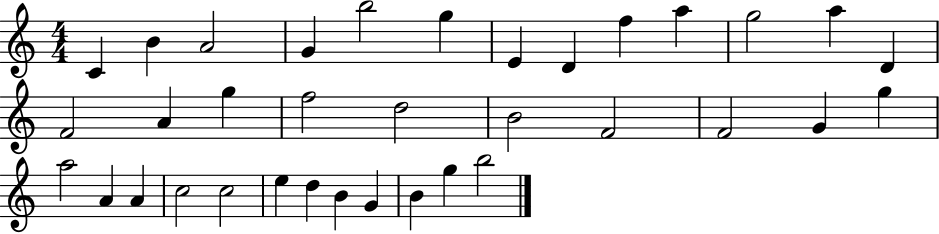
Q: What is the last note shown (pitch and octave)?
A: B5